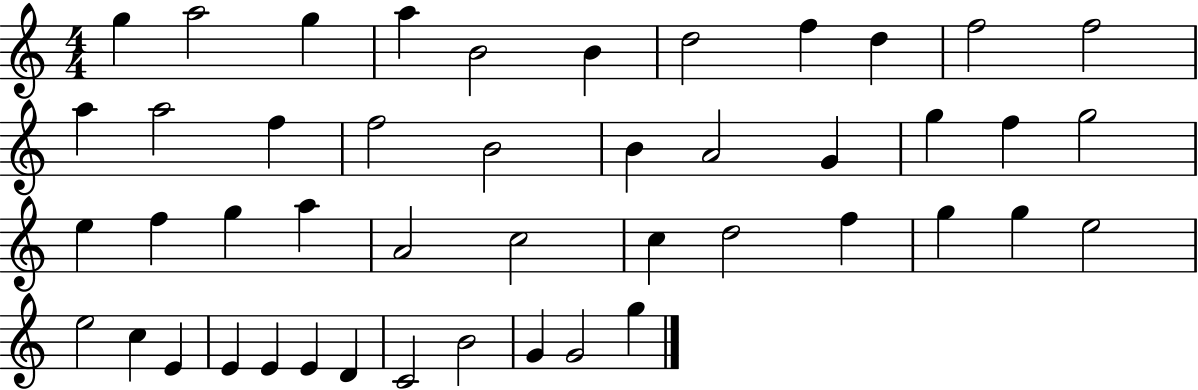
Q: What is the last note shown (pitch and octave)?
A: G5